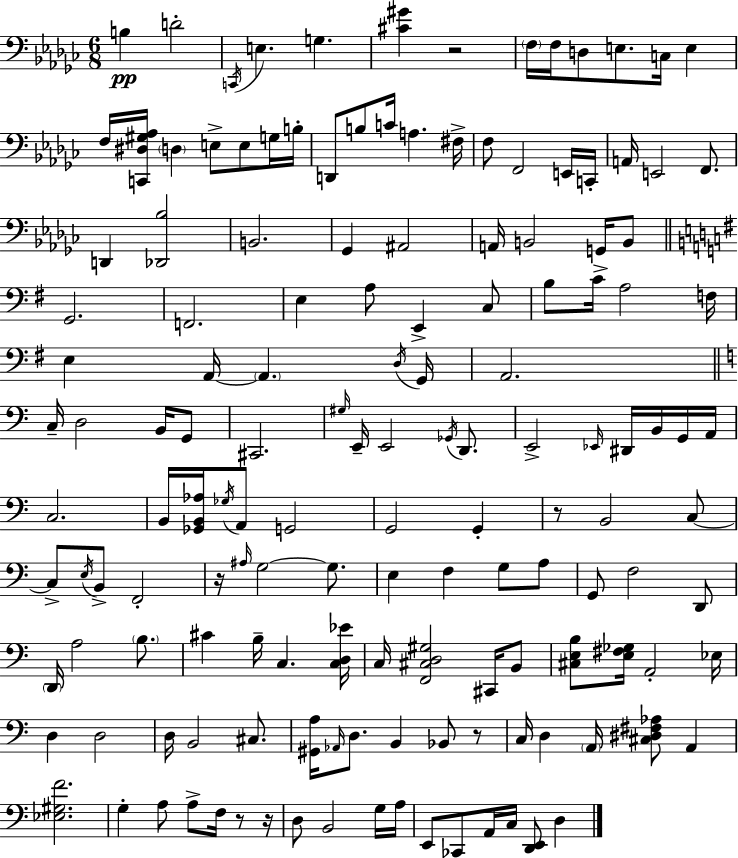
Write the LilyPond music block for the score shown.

{
  \clef bass
  \numericTimeSignature
  \time 6/8
  \key ees \minor
  b4\pp d'2-. | \acciaccatura { c,16 } e4. g4. | <cis' gis'>4 r2 | \parenthesize f16 f16 d8 e8. c16 e4 | \break f16 <c, dis gis aes>16 \parenthesize d4 e8-> e8 g16 b16-. | d,8 b8 c'16 a4. fis16-> | f8 f,2 e,16 c,16-. | a,16 e,2 f,8. | \break d,4 <des, bes>2 | b,2. | ges,4 ais,2 | a,16 b,2 g,16-> b,8 | \break \bar "||" \break \key e \minor g,2. | f,2. | e4 a8 e,4-> c8 | b8 c'16 a2 f16 | \break e4 a,16~ \parenthesize a,4. \acciaccatura { d16 } g,16 | a,2. | \bar "||" \break \key c \major c16-- d2 b,16 g,8 | cis,2. | \grace { gis16 } e,16-- e,2 \acciaccatura { ges,16 } d,8. | e,2-> \grace { ees,16 } dis,16 b,16 g,16 a,16 | \break c2. | b,16 <ges, b, aes>16 \acciaccatura { ges16 } a,8 g,2 | g,2 g,4-. | r8 b,2 c8~ | \break c8-> \acciaccatura { e16 } b,8-> f,2-. | r16 \grace { ais16 } g2~ g8. | e4 f4 g8 a8 | g,8 f2 d,8 | \break \parenthesize d,16 a2 \parenthesize b8. | cis'4 b16-- c4. <c d ees'>16 | c16 <f, cis d gis>2 cis,16 b,8 | <cis e b>8 <e fis ges>16 a,2-. ees16 | \break d4 d2 | d16 b,2 cis8. | <gis, a>16 \grace { aes,16 } d8. b,4 bes,8 r8 | c16 d4 \parenthesize a,16 <cis dis fis aes>8 a,4 | \break <ees gis f'>2. | g4-. a8 a8-> f16 r8 r16 | d8 b,2 g16 a16 | e,8 ces,8 a,16 c16 <d, e,>8 d4 | \break \bar "|."
}